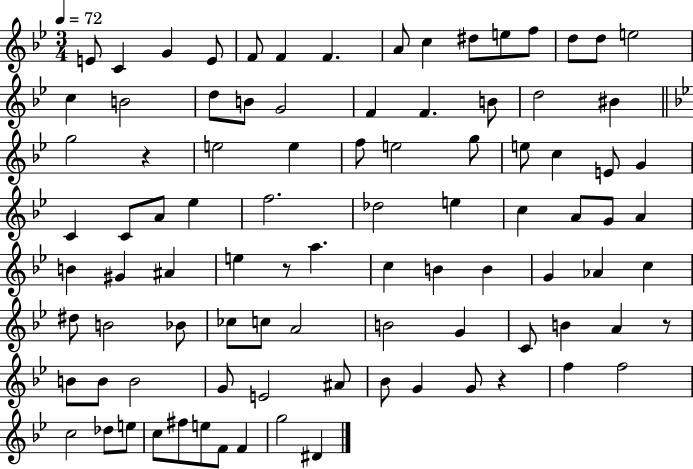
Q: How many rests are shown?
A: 4